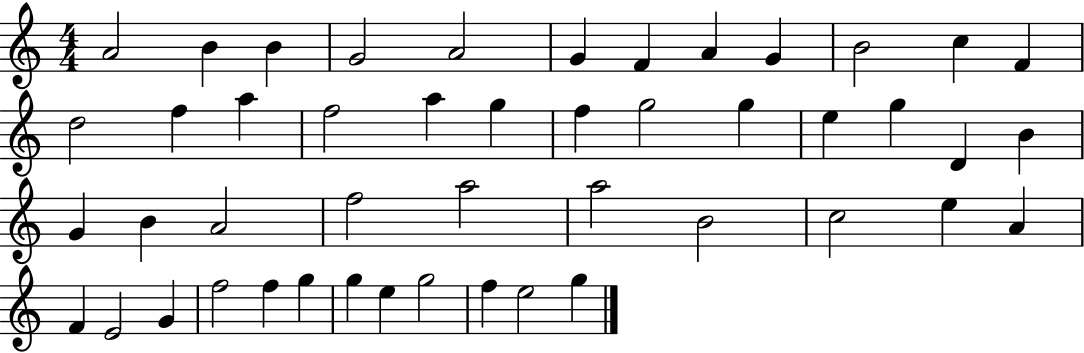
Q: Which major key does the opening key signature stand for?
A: C major